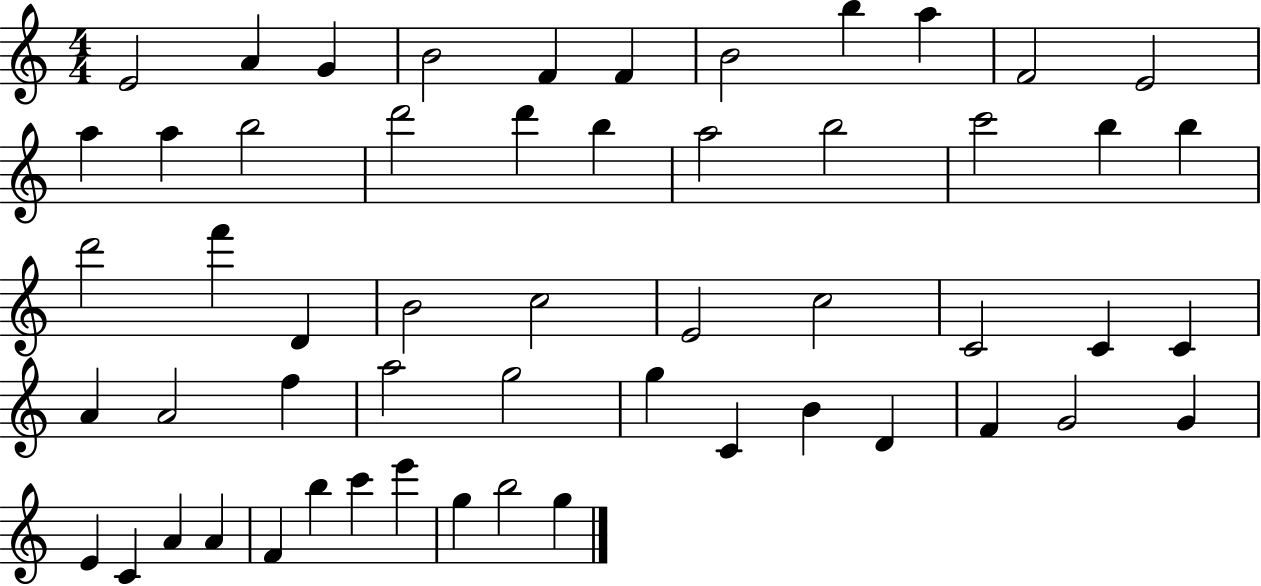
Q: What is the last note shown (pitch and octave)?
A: G5